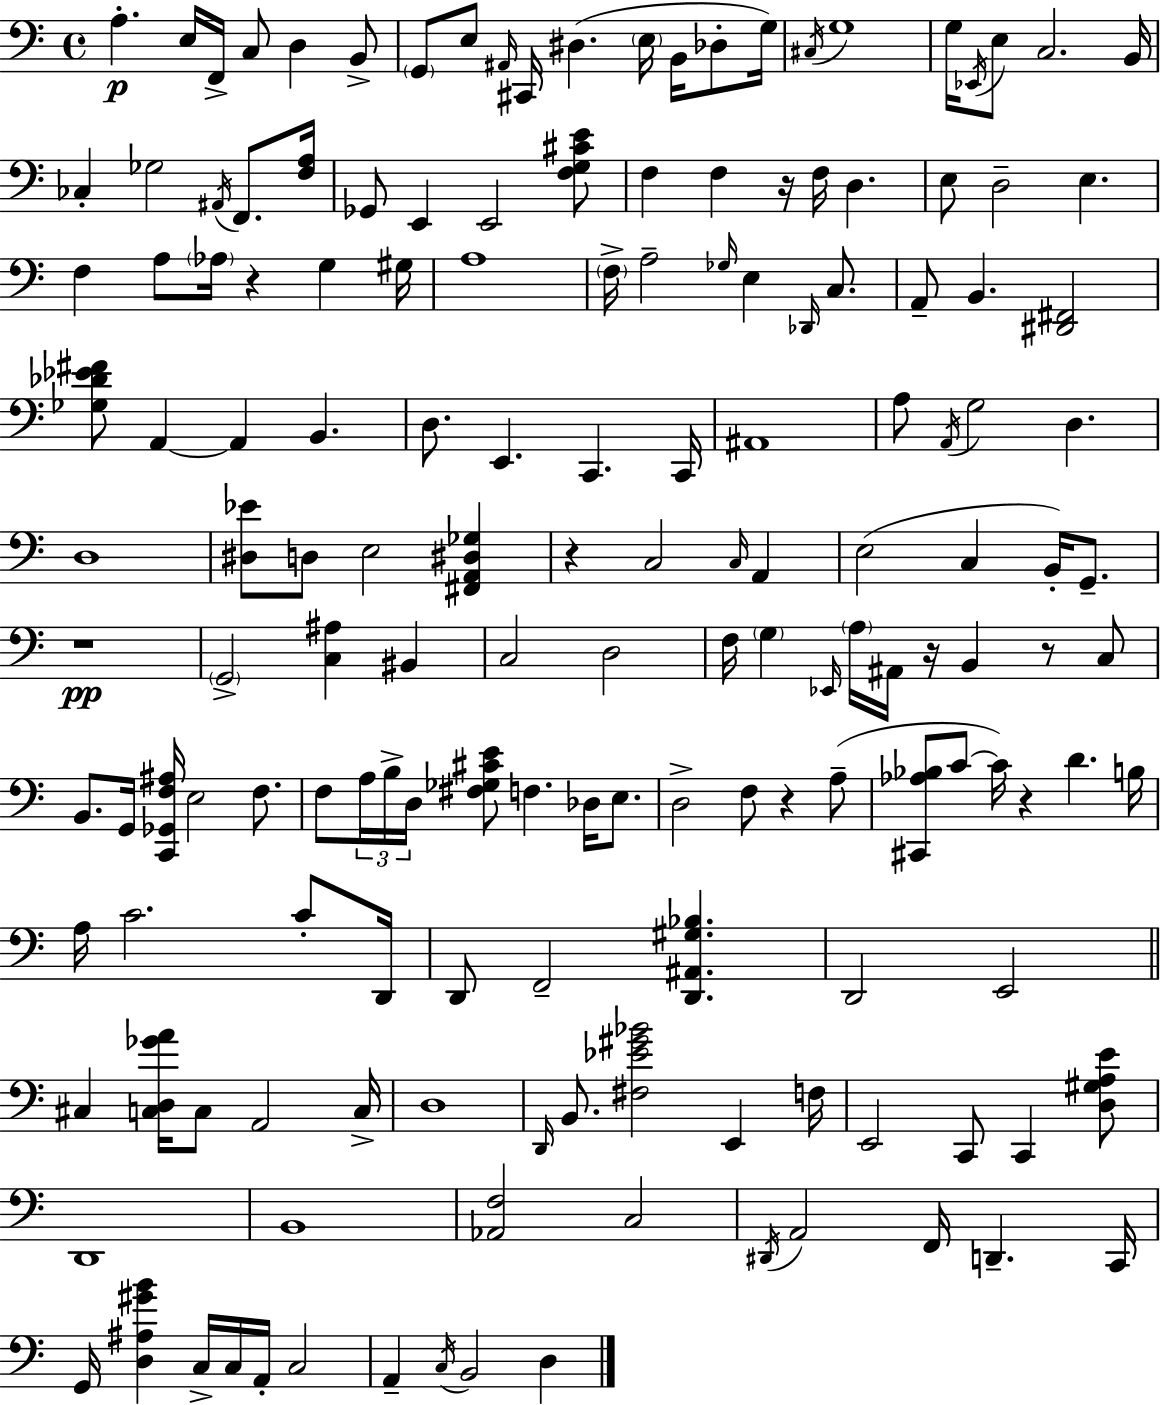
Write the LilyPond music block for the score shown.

{
  \clef bass
  \time 4/4
  \defaultTimeSignature
  \key c \major
  a4.-.\p e16 f,16-> c8 d4 b,8-> | \parenthesize g,8 e8 \grace { ais,16 } cis,16 dis4.( \parenthesize e16 b,16 des8-. g16) | \acciaccatura { cis16 } g1 | g16 \acciaccatura { ees,16 } e8 c2. b,16 | \break ces4-. ges2 \acciaccatura { ais,16 } f,8. <f a>16 | ges,8 e,4 e,2 <f g cis' e'>8 | f4 f4 r16 f16 d4. | e8 d2-- e4. | \break f4 a8 \parenthesize aes16 r4 g4 gis16 | a1 | \parenthesize f16-> a2-- \grace { ges16 } e4 \grace { des,16 } c8. | a,8-- b,4. <dis, fis,>2 | \break <ges des' ees' fis'>8 a,4~ a,4 b,4. | d8. e,4. c,4. c,16 | ais,1 | a8 \acciaccatura { a,16 } g2 d4. | \break d1 | <dis ees'>8 d8 e2 <fis, a, dis ges>4 | r4 c2 \grace { c16 } a,4 | e2( c4 b,16-.) g,8.-- | \break r1\pp | \parenthesize g,2-> <c ais>4 bis,4 | c2 d2 | f16 \parenthesize g4 \grace { ees,16 } \parenthesize a16 ais,16 r16 b,4 r8 c8 | \break b,8. g,16 <c, ges, f ais>16 e2 f8. | f8 \tuplet 3/2 { a16 b16-> d16 } <fis ges cis' e'>8 f4. des16 e8. | d2-> f8 r4 a8--( | <cis, aes bes>8 c'8~ c'16) r4 d'4. b16 | \break a16 c'2. c'8-. d,16 | d,8 f,2-- <d, ais, gis bes>4. | d,2 e,2 | \bar "||" \break \key c \major cis4 <c d ges' a'>16 c8 a,2 c16-> | d1 | \grace { d,16 } b,8. <fis ees' gis' bes'>2 e,4 f16 | e,2 c,8 c,4 <d gis a e'>8 | \break d,1 | b,1 | <aes, f>2 c2 | \acciaccatura { dis,16 } a,2 f,16 d,4.-- c,16 | \break g,16 <d ais gis' b'>4 c16-> c16 a,16-. c2 | a,4-- \acciaccatura { c16 } b,2 d4 | \bar "|."
}